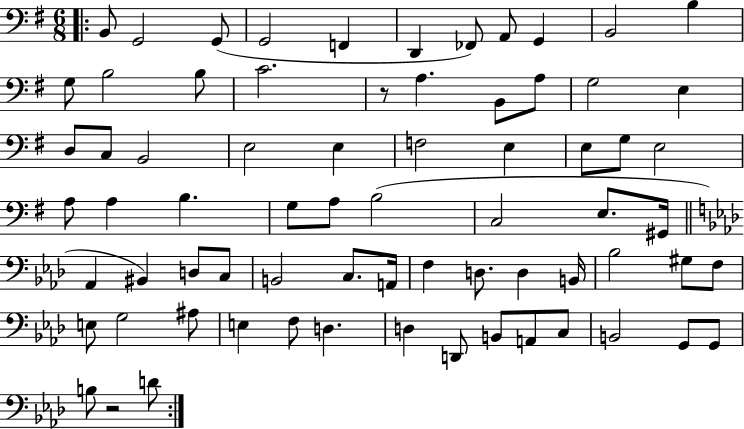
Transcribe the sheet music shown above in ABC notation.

X:1
T:
M:6/8
L:1/8
K:G clef=bass
|: B,, G,,4 (G,, | G,,4 =F,,2 | D,,2 _F,,) A,, G,,2 | B,,4 B,2 |
G, B,4 B, | C6 | z A,3 B,, A, | G,4 E,2 |
D, C, B,,4 | E,4 E,2 | =F,4 E,2 | E, G, E,4 |
A, A,2 B,3 | G, A, (B,4 | C,4 E,3/2 ^G,,/2 ||
K:Ab clef=bass
A,,2 ^B,,2) =D, C, | =B,,4 C,3/2 =A,,/2 | F,2 =D,3/2 =D,2 =B,,/2 | B,4 ^G, F, |
=E, G,4 ^A, | =E,2 F, =D,3 | =D,2 =D,, =B,, =A,, C, | =B,,4 G,, G,, |
=B, z4 =D :|